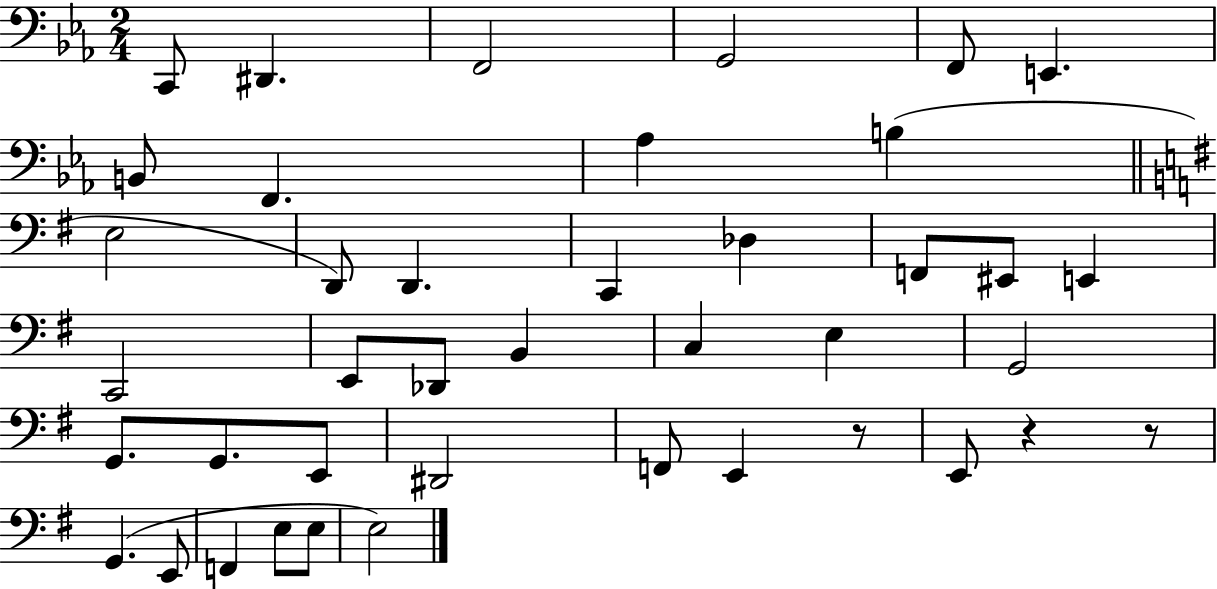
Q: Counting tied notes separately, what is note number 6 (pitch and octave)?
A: E2